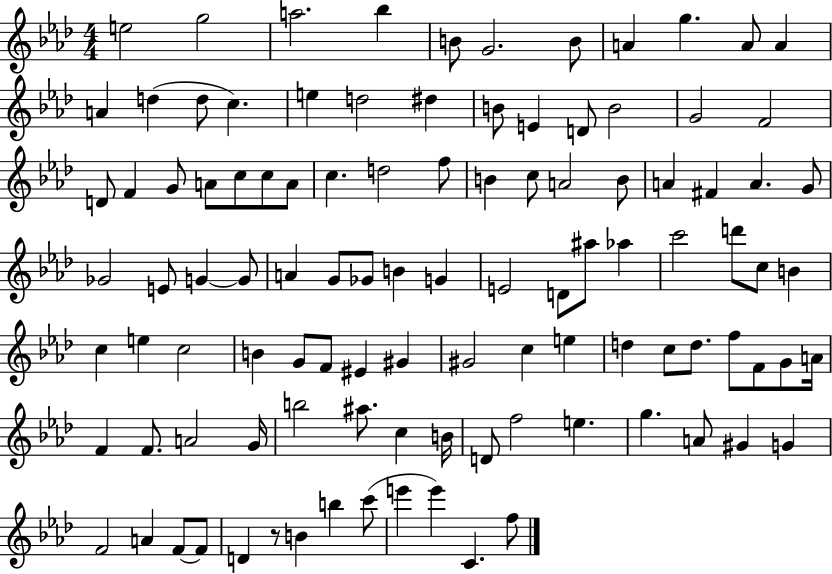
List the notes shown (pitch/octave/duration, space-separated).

E5/h G5/h A5/h. Bb5/q B4/e G4/h. B4/e A4/q G5/q. A4/e A4/q A4/q D5/q D5/e C5/q. E5/q D5/h D#5/q B4/e E4/q D4/e B4/h G4/h F4/h D4/e F4/q G4/e A4/e C5/e C5/e A4/e C5/q. D5/h F5/e B4/q C5/e A4/h B4/e A4/q F#4/q A4/q. G4/e Gb4/h E4/e G4/q G4/e A4/q G4/e Gb4/e B4/q G4/q E4/h D4/e A#5/e Ab5/q C6/h D6/e C5/e B4/q C5/q E5/q C5/h B4/q G4/e F4/e E#4/q G#4/q G#4/h C5/q E5/q D5/q C5/e D5/e. F5/e F4/e G4/e A4/s F4/q F4/e. A4/h G4/s B5/h A#5/e. C5/q B4/s D4/e F5/h E5/q. G5/q. A4/e G#4/q G4/q F4/h A4/q F4/e F4/e D4/q R/e B4/q B5/q C6/e E6/q E6/q C4/q. F5/e